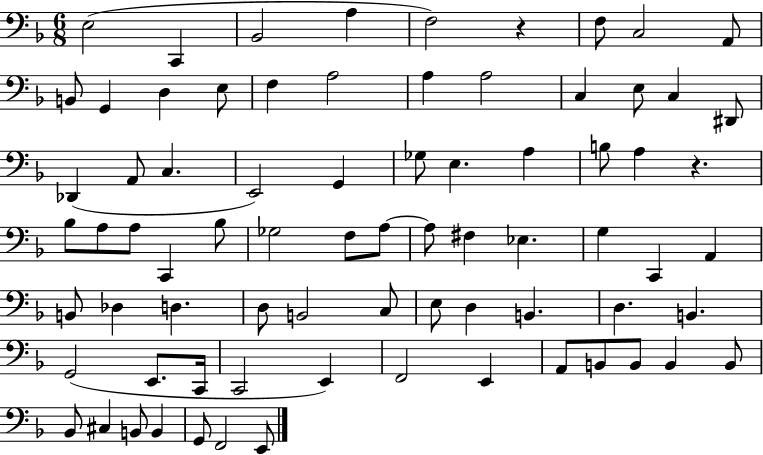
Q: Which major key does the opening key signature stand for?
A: F major